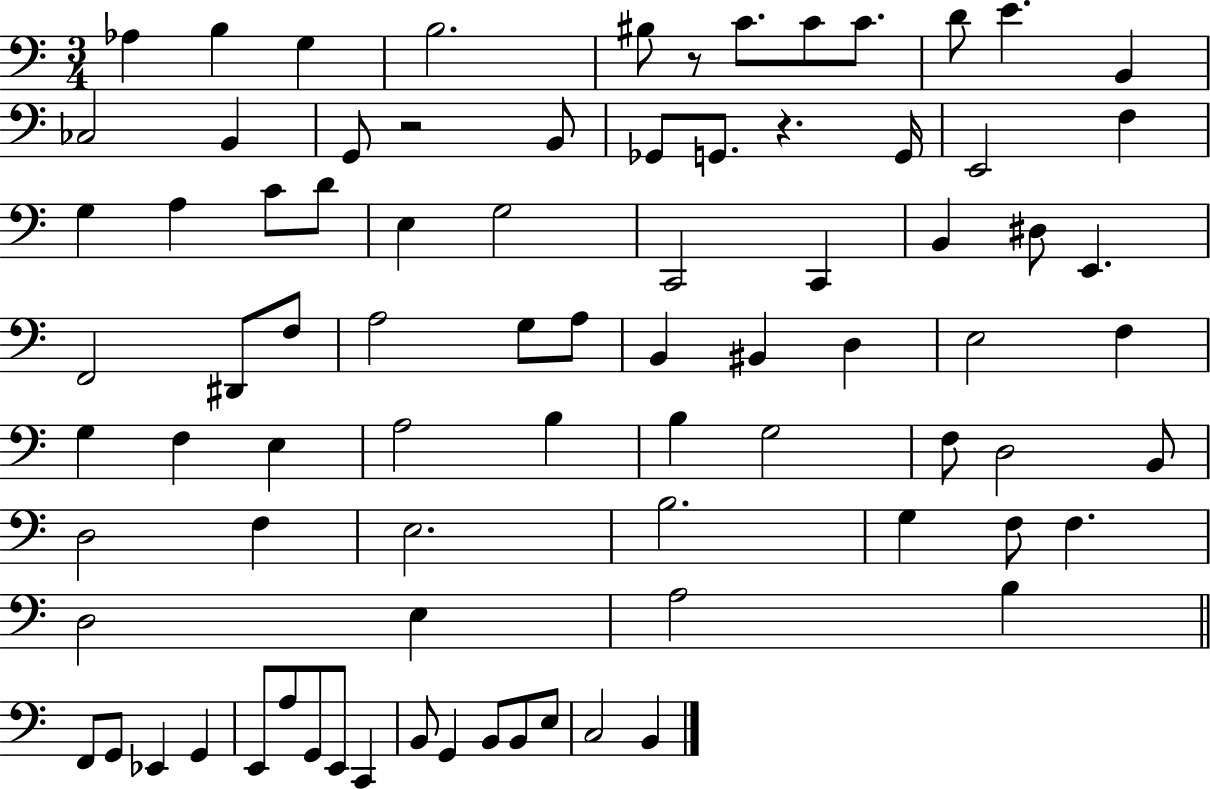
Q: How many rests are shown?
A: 3